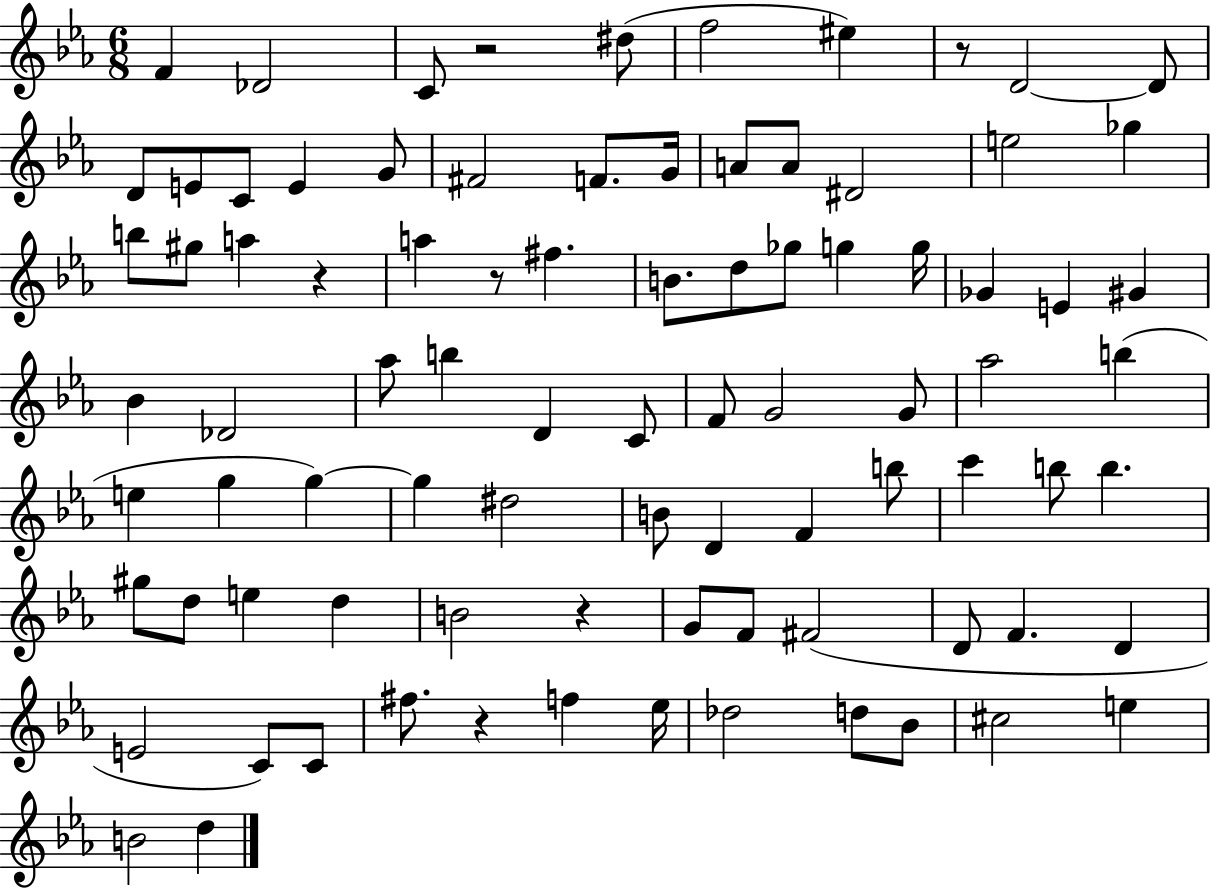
F4/q Db4/h C4/e R/h D#5/e F5/h E#5/q R/e D4/h D4/e D4/e E4/e C4/e E4/q G4/e F#4/h F4/e. G4/s A4/e A4/e D#4/h E5/h Gb5/q B5/e G#5/e A5/q R/q A5/q R/e F#5/q. B4/e. D5/e Gb5/e G5/q G5/s Gb4/q E4/q G#4/q Bb4/q Db4/h Ab5/e B5/q D4/q C4/e F4/e G4/h G4/e Ab5/h B5/q E5/q G5/q G5/q G5/q D#5/h B4/e D4/q F4/q B5/e C6/q B5/e B5/q. G#5/e D5/e E5/q D5/q B4/h R/q G4/e F4/e F#4/h D4/e F4/q. D4/q E4/h C4/e C4/e F#5/e. R/q F5/q Eb5/s Db5/h D5/e Bb4/e C#5/h E5/q B4/h D5/q